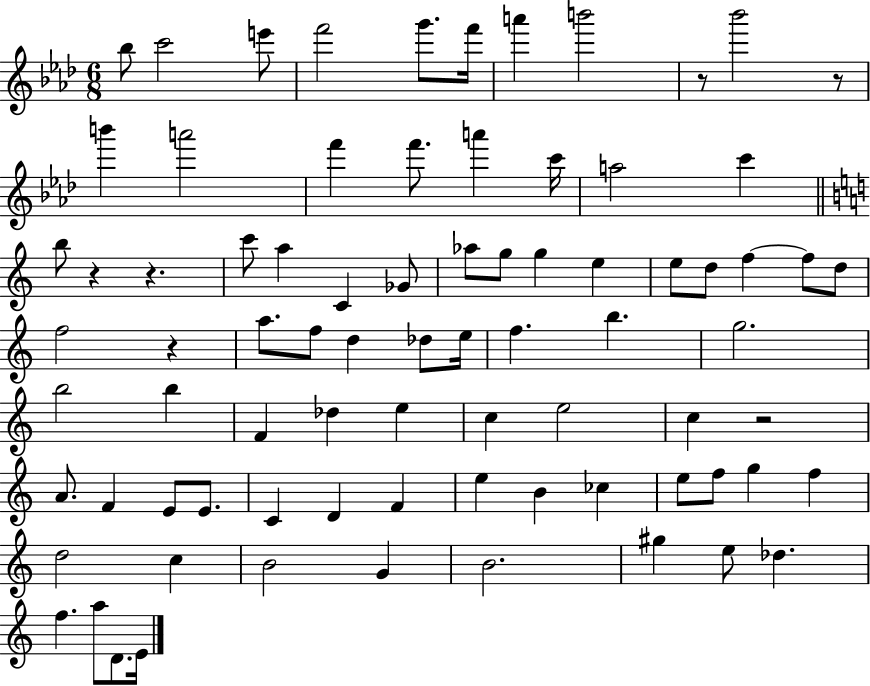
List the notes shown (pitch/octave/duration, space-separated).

Bb5/e C6/h E6/e F6/h G6/e. F6/s A6/q B6/h R/e Bb6/h R/e B6/q A6/h F6/q F6/e. A6/q C6/s A5/h C6/q B5/e R/q R/q. C6/e A5/q C4/q Gb4/e Ab5/e G5/e G5/q E5/q E5/e D5/e F5/q F5/e D5/e F5/h R/q A5/e. F5/e D5/q Db5/e E5/s F5/q. B5/q. G5/h. B5/h B5/q F4/q Db5/q E5/q C5/q E5/h C5/q R/h A4/e. F4/q E4/e E4/e. C4/q D4/q F4/q E5/q B4/q Cb5/q E5/e F5/e G5/q F5/q D5/h C5/q B4/h G4/q B4/h. G#5/q E5/e Db5/q. F5/q. A5/e D4/e. E4/s